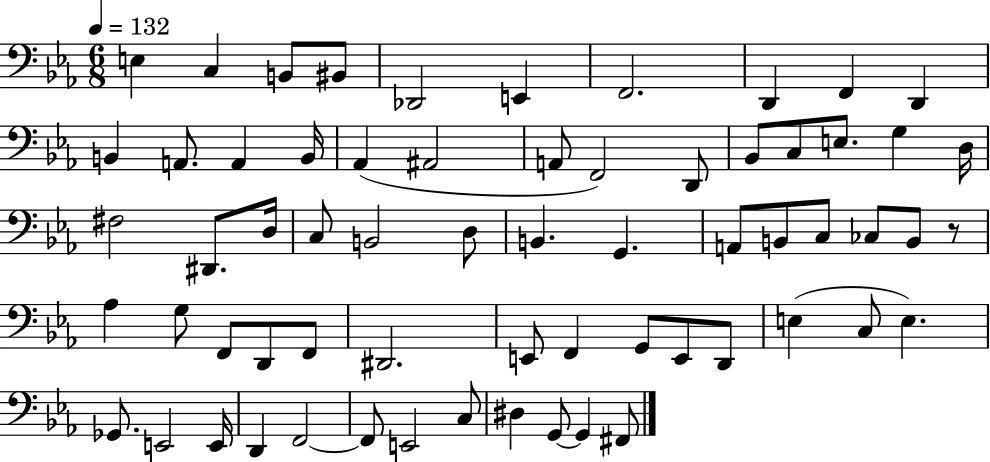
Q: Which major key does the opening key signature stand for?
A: Eb major